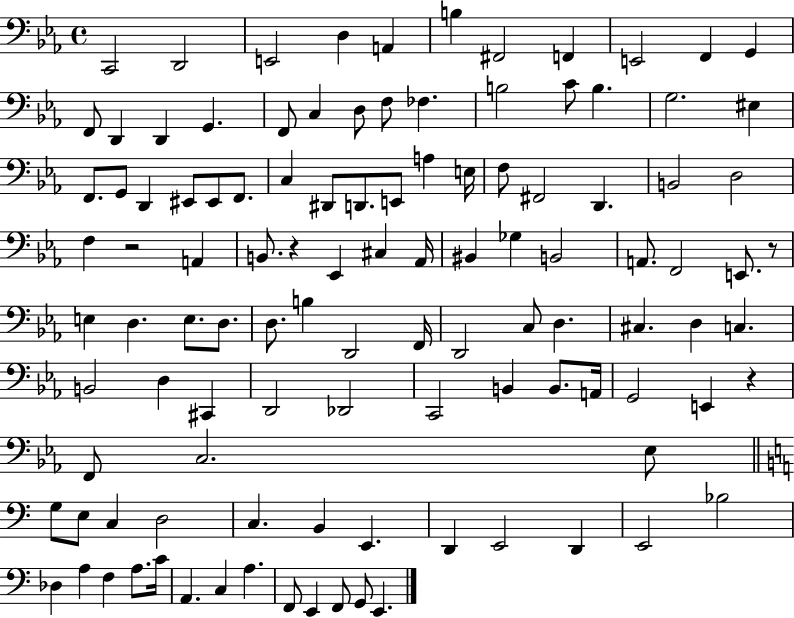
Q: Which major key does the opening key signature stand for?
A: Eb major